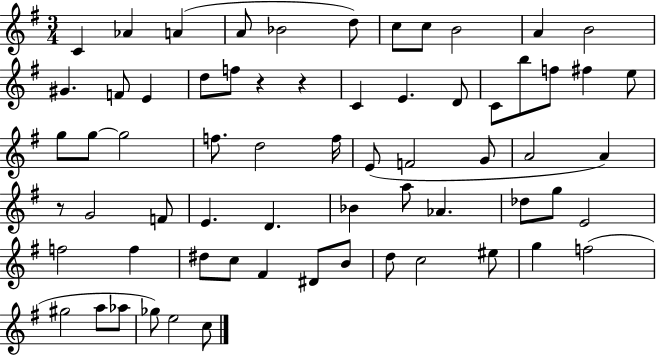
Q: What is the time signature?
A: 3/4